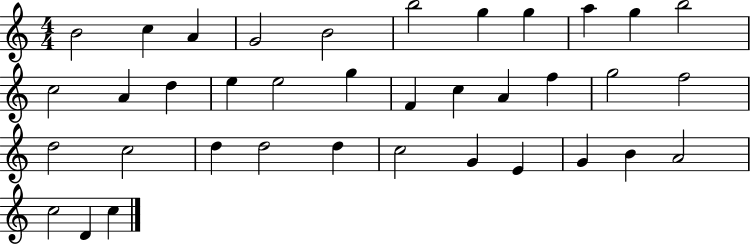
B4/h C5/q A4/q G4/h B4/h B5/h G5/q G5/q A5/q G5/q B5/h C5/h A4/q D5/q E5/q E5/h G5/q F4/q C5/q A4/q F5/q G5/h F5/h D5/h C5/h D5/q D5/h D5/q C5/h G4/q E4/q G4/q B4/q A4/h C5/h D4/q C5/q